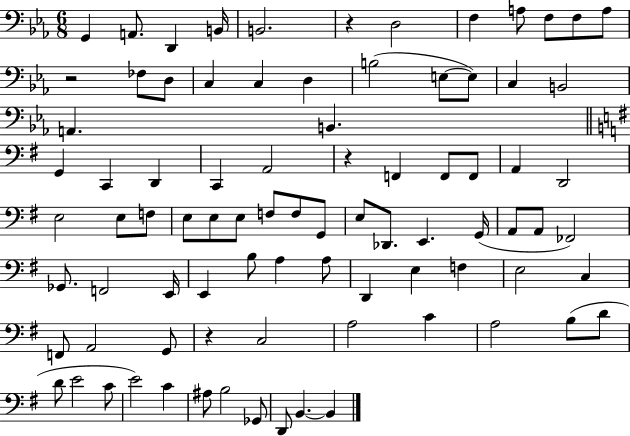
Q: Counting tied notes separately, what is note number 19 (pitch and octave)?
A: E3